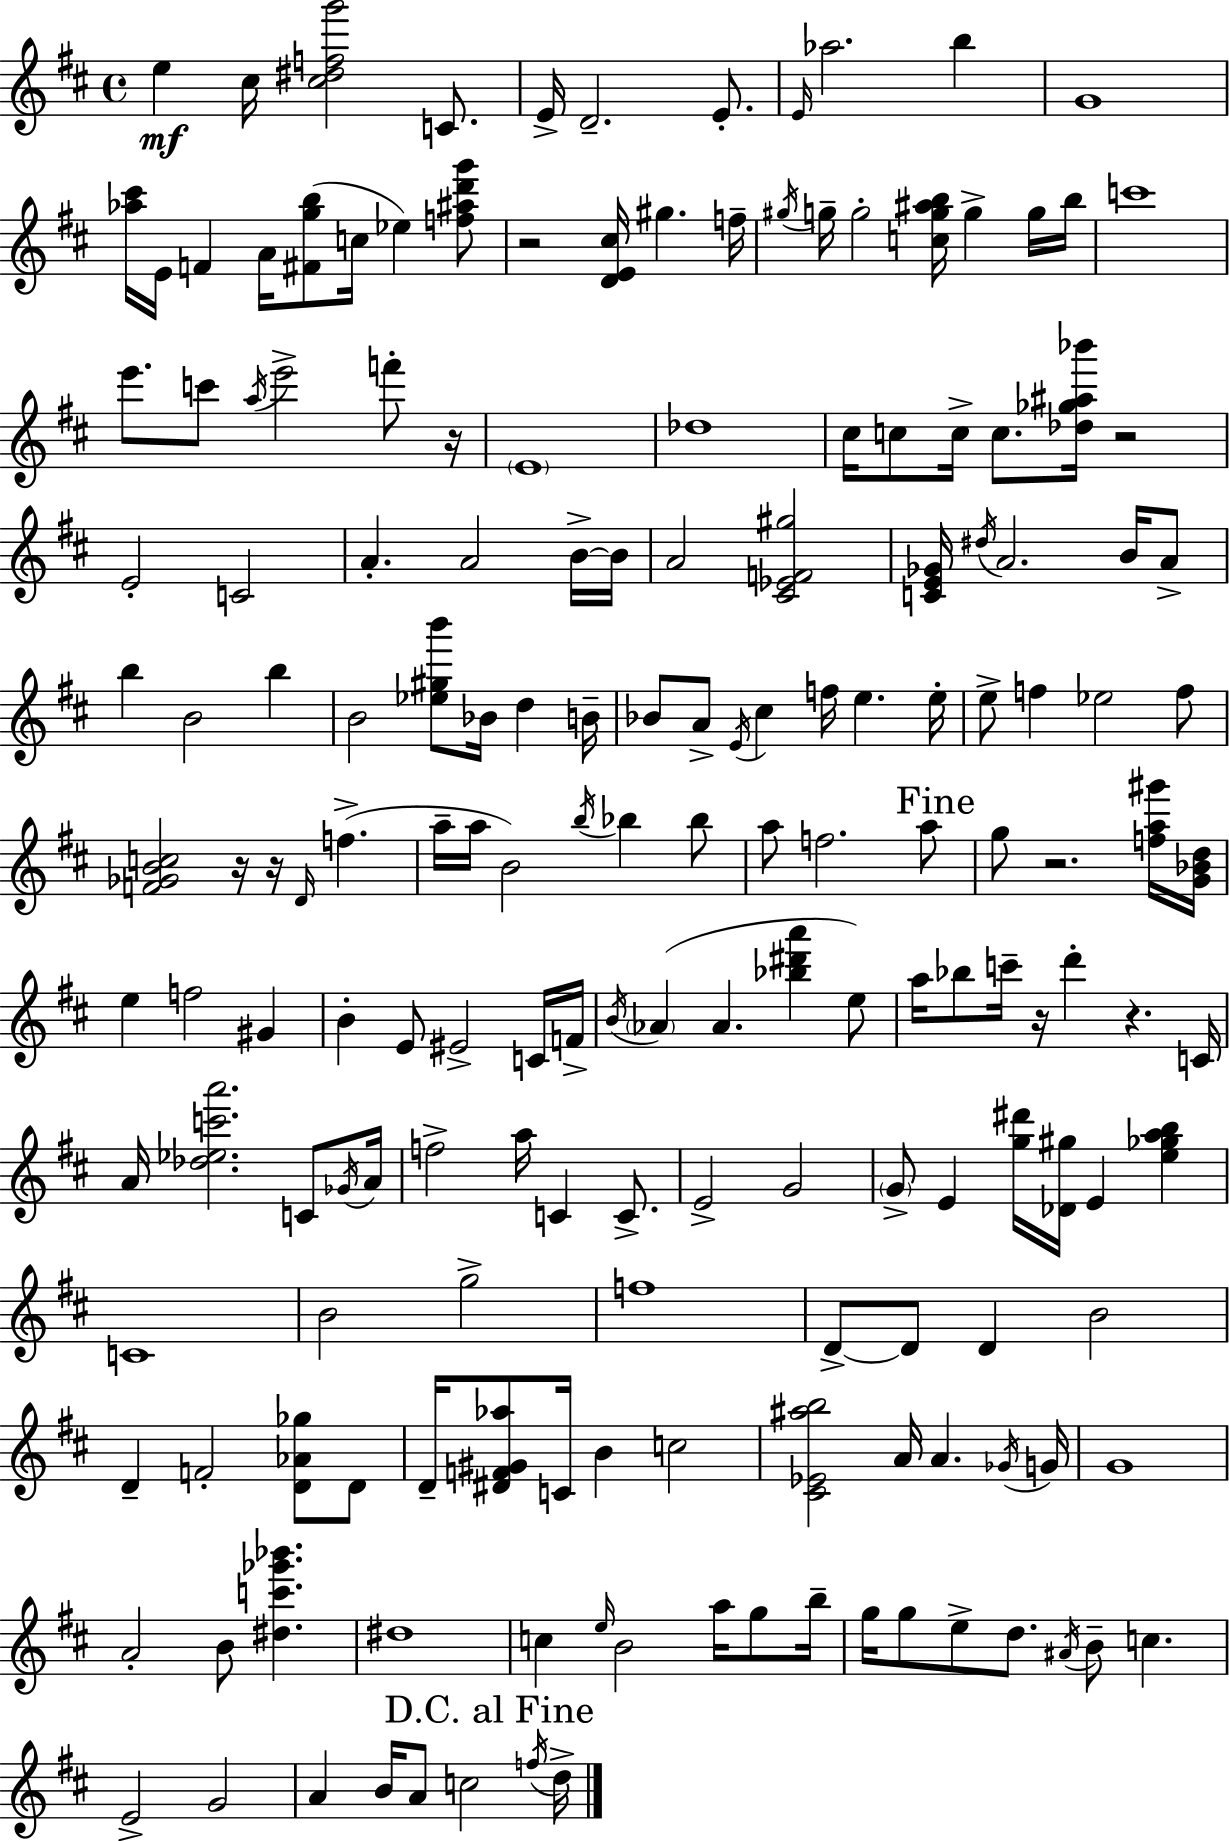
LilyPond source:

{
  \clef treble
  \time 4/4
  \defaultTimeSignature
  \key d \major
  e''4\mf cis''16 <cis'' dis'' f'' g'''>2 c'8. | e'16-> d'2.-- e'8.-. | \grace { e'16 } aes''2. b''4 | g'1 | \break <aes'' cis'''>16 e'16 f'4 a'16 <fis' g'' b''>8( c''16 ees''4) <f'' ais'' d''' g'''>8 | r2 <d' e' cis''>16 gis''4. f''16-- | \acciaccatura { gis''16 } g''16-- g''2-. <c'' g'' ais'' b''>16 g''4-> g''16 b''16 | c'''1 | \break e'''8. c'''8 \acciaccatura { a''16 } e'''2-> f'''8-. r16 | \parenthesize e'1 | des''1 | cis''16 c''8 c''16-> c''8. <des'' ges'' ais'' bes'''>16 r2 | \break e'2-. c'2 | a'4.-. a'2 b'16->~ b'16 | a'2 <cis' ees' f' gis''>2 | <c' e' ges'>16 \acciaccatura { dis''16 } a'2. b'16 a'8-> | \break b''4 b'2 b''4 | b'2 <ees'' gis'' b'''>8 bes'16 d''4 b'16-- | bes'8 a'8-> \acciaccatura { e'16 } cis''4 f''16 e''4. e''16-. | e''8-> f''4 ees''2 f''8 | \break <f' ges' b' c''>2 r16 r16 \grace { d'16 }( f''4.-> | a''16-- a''16 b'2) \acciaccatura { b''16 } bes''4 bes''8 | a''8 f''2. a''8 | \once \override Score.RehearsalMark.break-visibility = #begin-of-line-invisible \once \override Score.RehearsalMark.self-alignment-X = #RIGHT \mark "Fine" g''8 r2. <f'' a'' gis'''>16 <g' bes' d''>16 | \break e''4 f''2 gis'4 | b'4-. e'8 eis'2-> c'16 f'16-> | \acciaccatura { b'16 } \parenthesize aes'4( aes'4. <bes'' dis''' a'''>4 e''8) | a''16 bes''8 c'''16-- r16 d'''4-. r4. c'16 | \break a'16 <des'' ees'' c''' a'''>2. c'8 \acciaccatura { ges'16 } a'16 | f''2-> a''16 c'4 c'8.-> | e'2-> g'2 | \parenthesize g'8-> e'4 <g'' dis'''>16 <des' gis''>16 e'4 <e'' ges'' a'' b''>4 | \break c'1 | b'2 g''2-> | f''1 | d'8->~ d'8 d'4 b'2 | \break d'4-- f'2-. <d' aes' ges''>8 d'8 | d'16-- <dis' f' gis' aes''>8 c'16 b'4 c''2 | <cis' ees' ais'' b''>2 a'16 a'4. \acciaccatura { ges'16 } g'16 | g'1 | \break a'2-. b'8 <dis'' c''' ges''' bes'''>4. | dis''1 | c''4 \grace { e''16 } b'2 a''16 g''8 b''16-- | g''16 g''8 e''8-> d''8. \acciaccatura { ais'16 } b'8-- c''4. | \break e'2-> g'2 | a'4 b'16 a'8 c''2 \acciaccatura { f''16 } d''16-> | \once \override Score.RehearsalMark.break-visibility = #begin-of-line-invisible \once \override Score.RehearsalMark.self-alignment-X = #RIGHT \mark "D.C. al Fine" \bar "|."
}